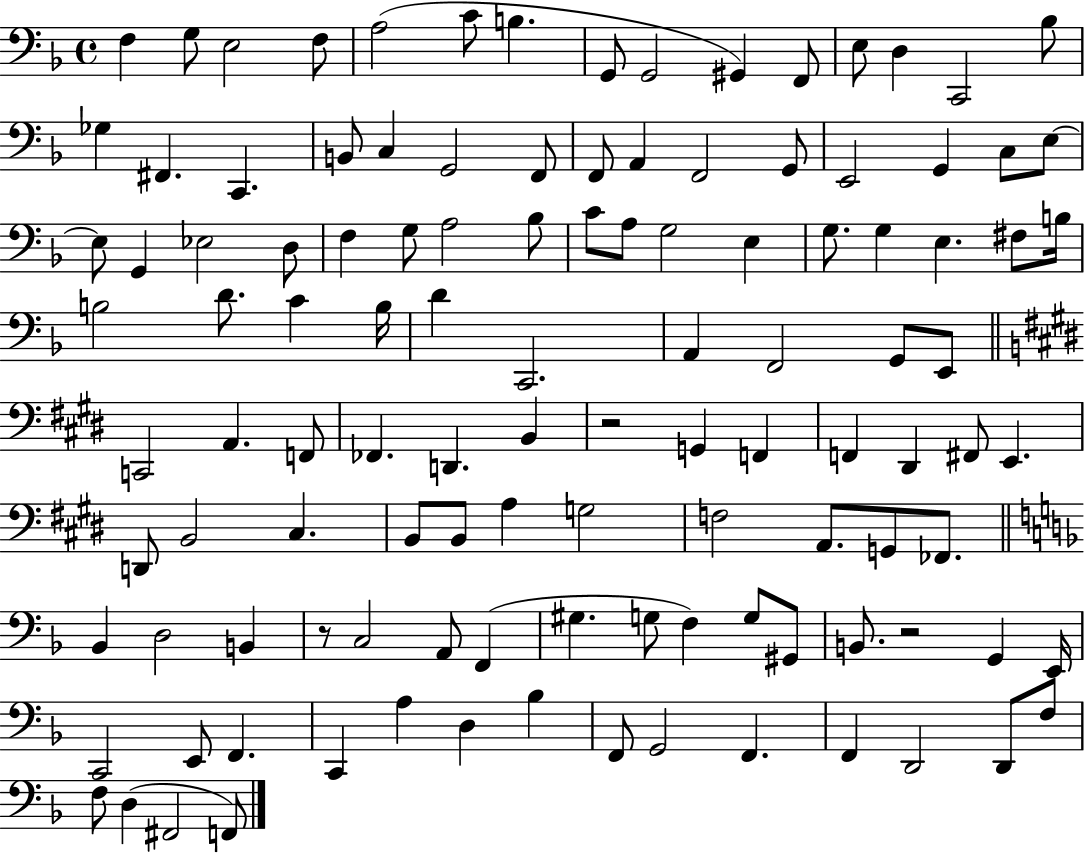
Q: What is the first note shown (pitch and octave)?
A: F3